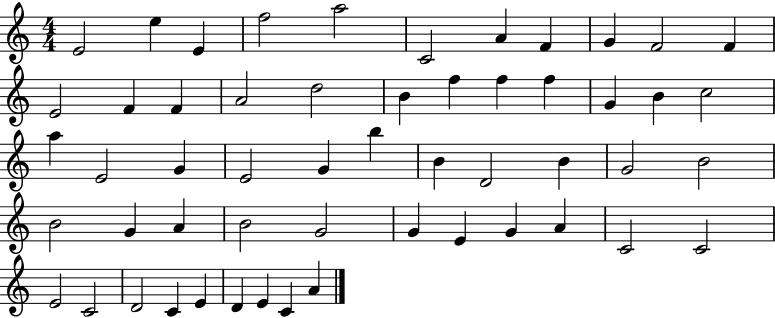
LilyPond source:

{
  \clef treble
  \numericTimeSignature
  \time 4/4
  \key c \major
  e'2 e''4 e'4 | f''2 a''2 | c'2 a'4 f'4 | g'4 f'2 f'4 | \break e'2 f'4 f'4 | a'2 d''2 | b'4 f''4 f''4 f''4 | g'4 b'4 c''2 | \break a''4 e'2 g'4 | e'2 g'4 b''4 | b'4 d'2 b'4 | g'2 b'2 | \break b'2 g'4 a'4 | b'2 g'2 | g'4 e'4 g'4 a'4 | c'2 c'2 | \break e'2 c'2 | d'2 c'4 e'4 | d'4 e'4 c'4 a'4 | \bar "|."
}